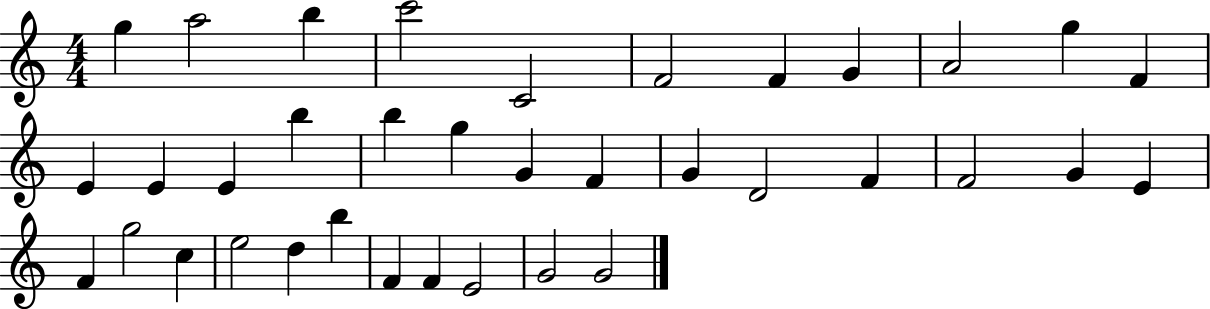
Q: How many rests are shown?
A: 0